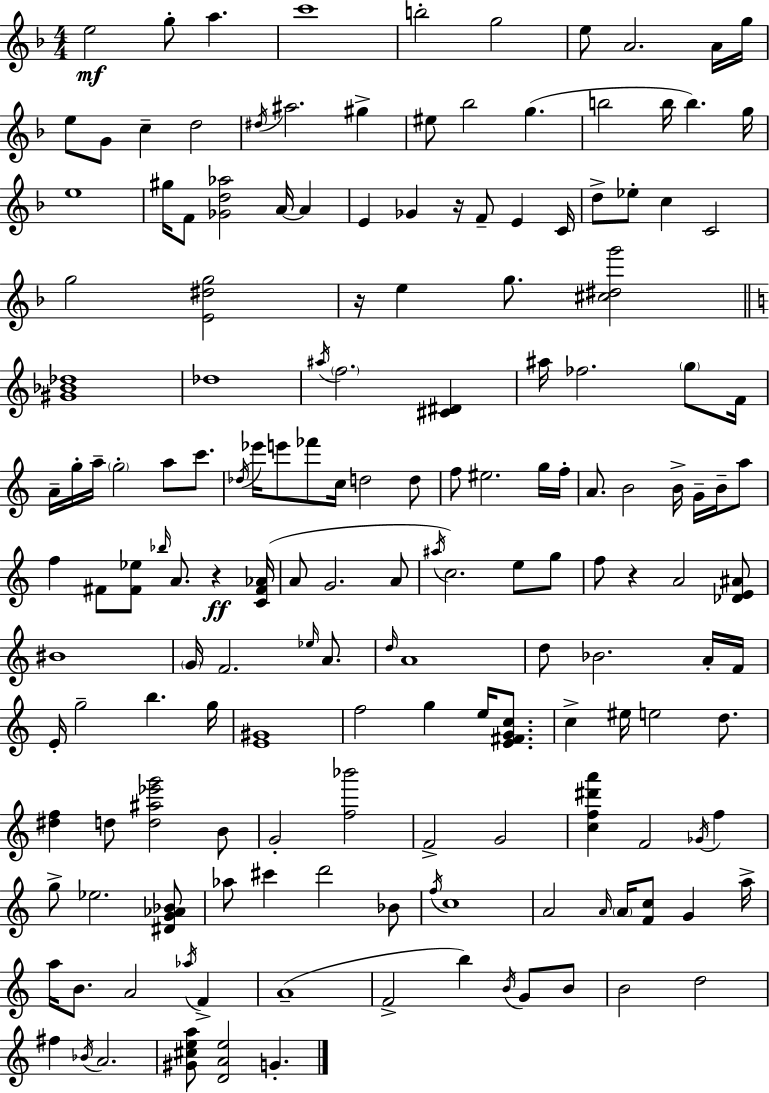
{
  \clef treble
  \numericTimeSignature
  \time 4/4
  \key d \minor
  e''2\mf g''8-. a''4. | c'''1 | b''2-. g''2 | e''8 a'2. a'16 g''16 | \break e''8 g'8 c''4-- d''2 | \acciaccatura { dis''16 } ais''2. gis''4-> | eis''8 bes''2 g''4.( | b''2 b''16 b''4.) g''16 | \break e''1 | gis''16 f'8 <ges' d'' aes''>2 a'16~ a'4 | e'4 ges'4 r16 f'8-- e'4 c'16 | d''8-> ees''8-. c''4 c'2 | \break g''2 <e' dis'' g''>2 | r16 e''4 g''8. <cis'' dis'' g'''>2 | \bar "||" \break \key a \minor <gis' bes' des''>1 | des''1 | \acciaccatura { ais''16 } \parenthesize f''2. <cis' dis'>4 | ais''16 fes''2. \parenthesize g''8 f'16 | \break a'16-- g''16-. a''16-- \parenthesize g''2-. a''8 c'''8. | \acciaccatura { des''16 } ees'''16 e'''8 fes'''8 c''16 d''2 d''8 | f''8 eis''2. g''16 f''16-. | a'8. b'2 b'16-> g'16-- b'16-- a''8 | \break f''4 fis'8 <fis' ees''>8 \grace { bes''16 } a'8. r4\ff <c' fis' aes'>16( | a'8 g'2. a'8 | \acciaccatura { ais''16 } c''2.) e''8 g''8 | f''8 r4 a'2 <des' e' ais'>8 | \break bis'1 | \parenthesize g'16 f'2. \grace { ees''16 } a'8. | \grace { d''16 } a'1 | d''8 bes'2. a'16-. f'16 | \break e'16-. g''2-- b''4. g''16 | <e' gis'>1 | f''2 g''4 e''16 <e' fis' g' c''>8. | c''4-> eis''16 e''2 d''8. | \break <dis'' f''>4 d''8 <d'' ais'' ees''' g'''>2 b'8 | g'2-. <f'' bes'''>2 | f'2-> g'2 | <c'' f'' dis''' a'''>4 f'2 \acciaccatura { ges'16 } f''4 | \break g''8-> ees''2. <dis' g' aes' bes'>8 | aes''8 cis'''4 d'''2 bes'8 | \acciaccatura { f''16 } c''1 | a'2 \grace { a'16 } \parenthesize a'16 <f' c''>8 g'4 a''16-> | \break a''16 b'8. a'2 \acciaccatura { aes''16 } f'4-> | a'1--( | f'2-> b''4) \acciaccatura { b'16 } g'8 b'8 | b'2 d''2 | \break fis''4 \acciaccatura { bes'16 } a'2. | <gis' cis'' e'' a''>8 <d' a' e''>2 g'4.-. | \bar "|."
}